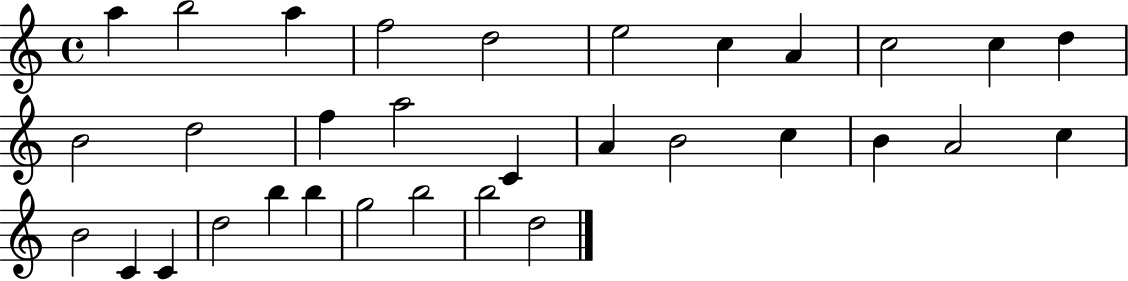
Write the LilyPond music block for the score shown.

{
  \clef treble
  \time 4/4
  \defaultTimeSignature
  \key c \major
  a''4 b''2 a''4 | f''2 d''2 | e''2 c''4 a'4 | c''2 c''4 d''4 | \break b'2 d''2 | f''4 a''2 c'4 | a'4 b'2 c''4 | b'4 a'2 c''4 | \break b'2 c'4 c'4 | d''2 b''4 b''4 | g''2 b''2 | b''2 d''2 | \break \bar "|."
}